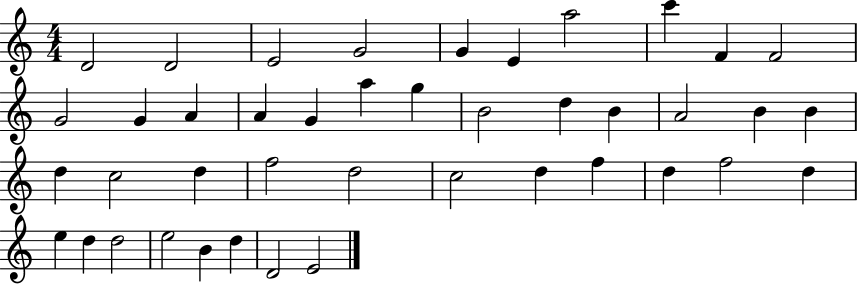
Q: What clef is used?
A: treble